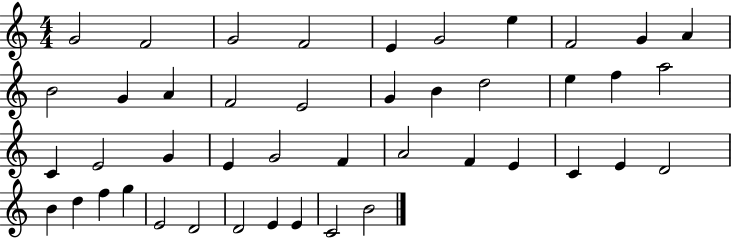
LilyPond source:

{
  \clef treble
  \numericTimeSignature
  \time 4/4
  \key c \major
  g'2 f'2 | g'2 f'2 | e'4 g'2 e''4 | f'2 g'4 a'4 | \break b'2 g'4 a'4 | f'2 e'2 | g'4 b'4 d''2 | e''4 f''4 a''2 | \break c'4 e'2 g'4 | e'4 g'2 f'4 | a'2 f'4 e'4 | c'4 e'4 d'2 | \break b'4 d''4 f''4 g''4 | e'2 d'2 | d'2 e'4 e'4 | c'2 b'2 | \break \bar "|."
}